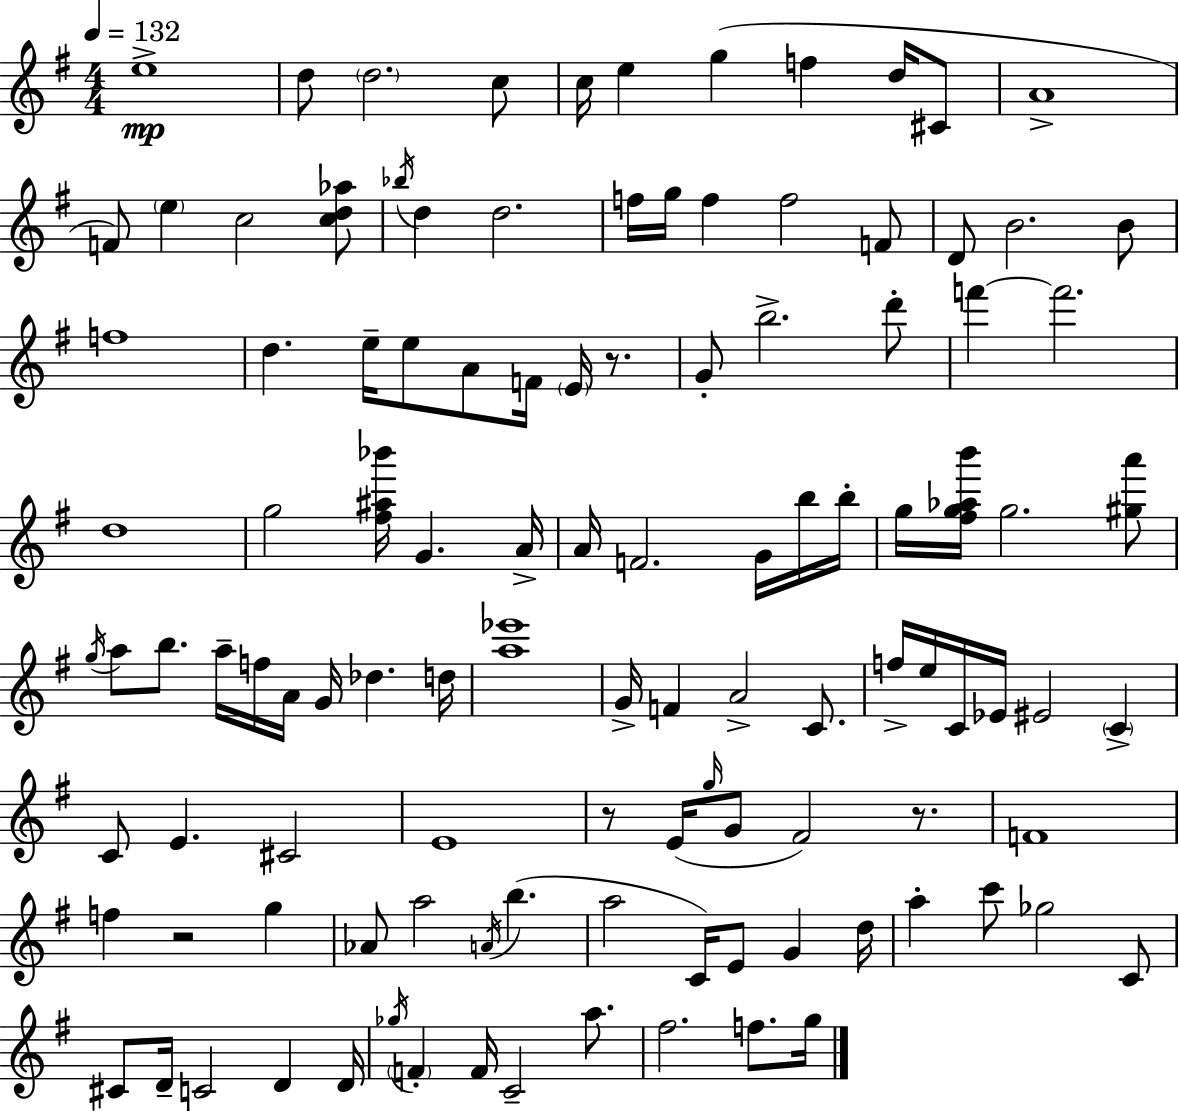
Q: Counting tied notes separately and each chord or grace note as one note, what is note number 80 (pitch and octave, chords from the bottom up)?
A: F#4